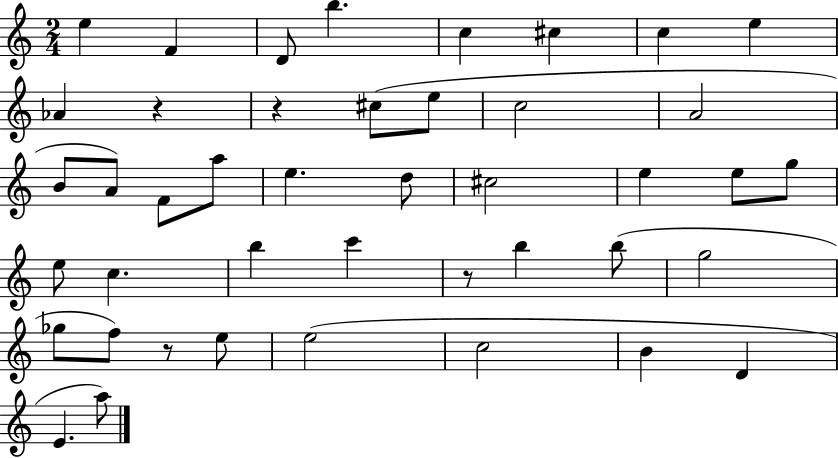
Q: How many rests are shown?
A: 4